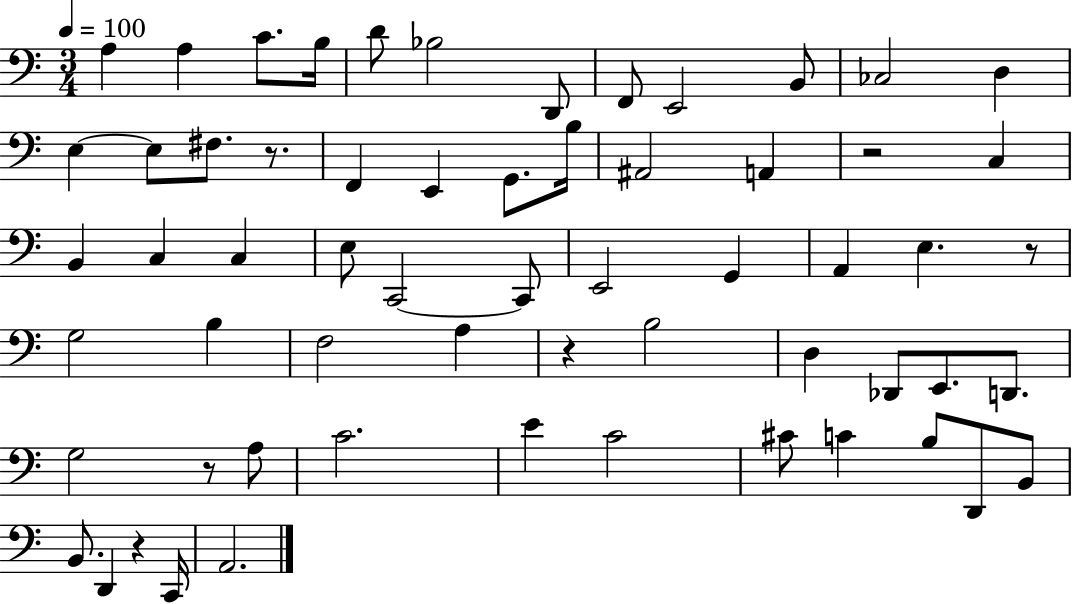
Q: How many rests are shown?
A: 6